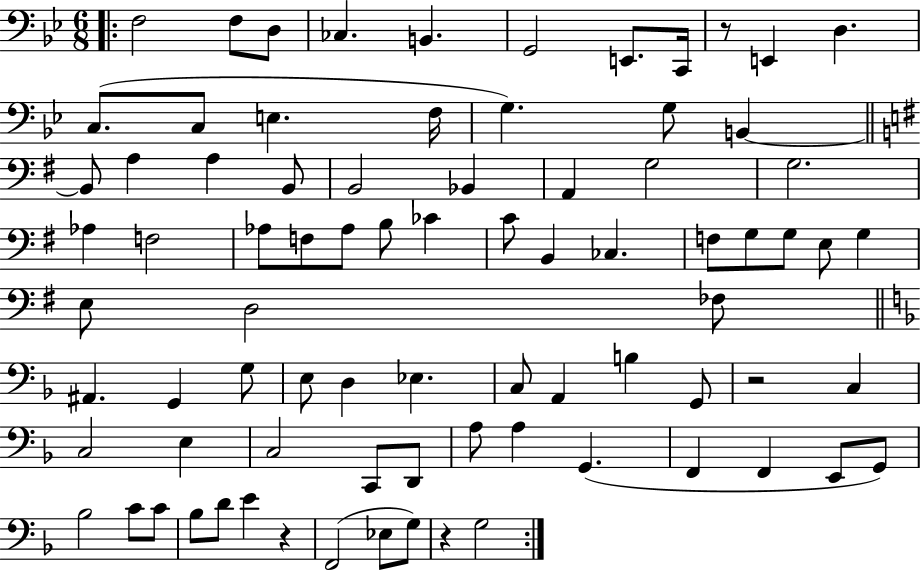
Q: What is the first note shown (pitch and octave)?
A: F3